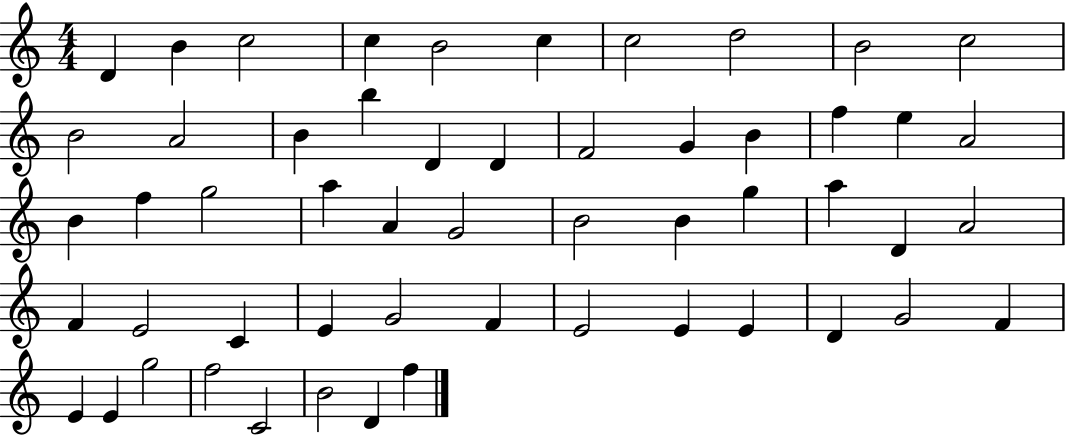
D4/q B4/q C5/h C5/q B4/h C5/q C5/h D5/h B4/h C5/h B4/h A4/h B4/q B5/q D4/q D4/q F4/h G4/q B4/q F5/q E5/q A4/h B4/q F5/q G5/h A5/q A4/q G4/h B4/h B4/q G5/q A5/q D4/q A4/h F4/q E4/h C4/q E4/q G4/h F4/q E4/h E4/q E4/q D4/q G4/h F4/q E4/q E4/q G5/h F5/h C4/h B4/h D4/q F5/q